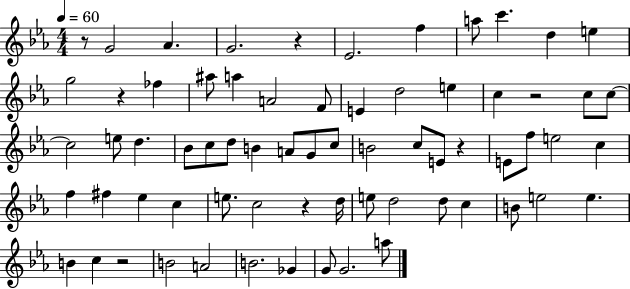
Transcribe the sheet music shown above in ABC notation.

X:1
T:
M:4/4
L:1/8
Q:1/4=60
K:Eb
z G4 A3 | G6 z2 | E6 f2 | =a c'3 d2 =e2 |
g4 z2 _f2 | ^a =a2 =A4 F | =E2 d4 =e2 | c2 z4 c c- |
c4 =e d3 | B c d =B2 =A G c | =B4 c =E z2 | =E f =e4 c2 |
f2 ^f2 e2 c2 | =e3/2 c4 z2 d/2 | =e d4 d c2 | =B =e4 =e3 |
=B2 c2 z4 | =B4 =A4 | =B6 _G2 | G G6 =a |]